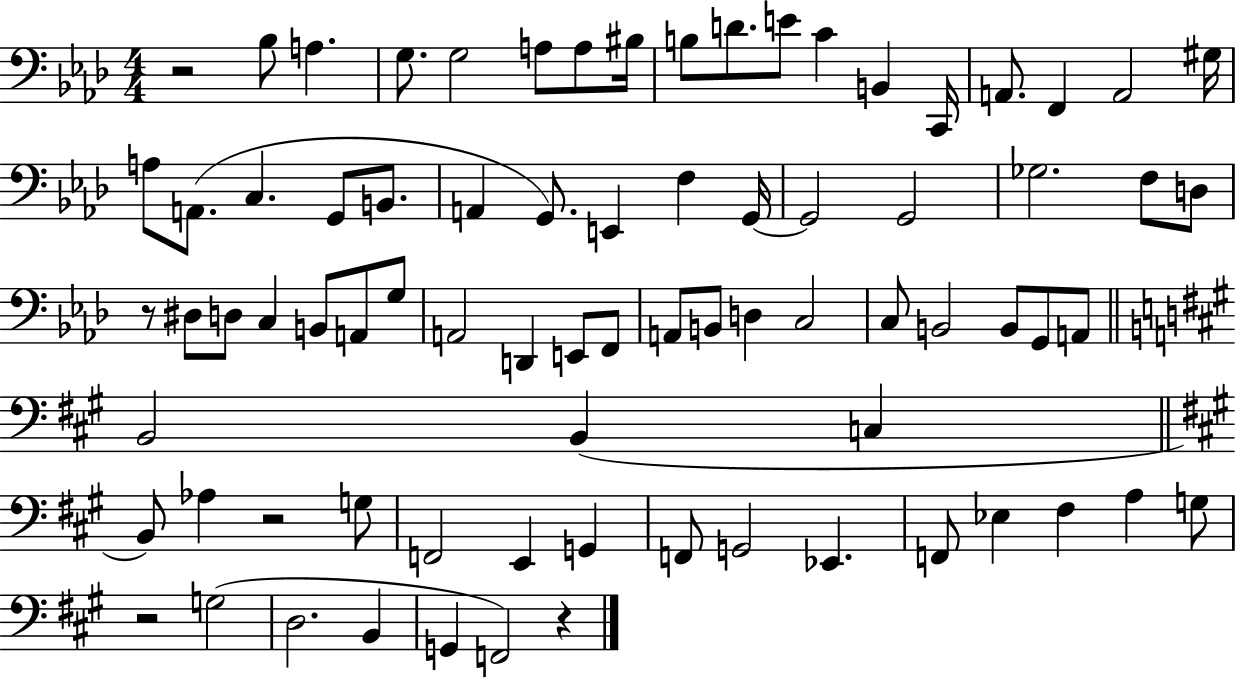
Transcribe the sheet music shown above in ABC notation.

X:1
T:
M:4/4
L:1/8
K:Ab clef=bass
z4 B, =A,3 | G,3/2 G,4 =A, =A, ^B,/2 | =B, =D3/2 =E C2 =B,,2 C,,/2 | =A,,3/2 F,,2 =A,,4 ^G,/2 |
=A, (=A,,3/2 C,3 G,, =B,,3/2 | =A,,2 G,,3/2) =E,,2 F,2 G,,/2- | G,,4 G,,4 | _G,6 F, =D, |
z ^D, =D, C,2 =B,, =A,, G, | =A,,4 =D,,2 =E,, F,, | =A,, =B,, =D,2 C,4 | C, =B,,4 =B,, G,, =A,, ||
K:A clef=bass
B,,4 (B,,2 =C,2 ||
K:A clef=bass
B,,) _A,2 z4 =G, | =F,,4 E,,2 =G,,2 | =F,, =G,,4 _E,,3 | =F,, _E,2 ^F,2 A,2 =G, |
z4 (=G,4 | D,6 B,,2 | =G,,2 =F,,4) z2 |]